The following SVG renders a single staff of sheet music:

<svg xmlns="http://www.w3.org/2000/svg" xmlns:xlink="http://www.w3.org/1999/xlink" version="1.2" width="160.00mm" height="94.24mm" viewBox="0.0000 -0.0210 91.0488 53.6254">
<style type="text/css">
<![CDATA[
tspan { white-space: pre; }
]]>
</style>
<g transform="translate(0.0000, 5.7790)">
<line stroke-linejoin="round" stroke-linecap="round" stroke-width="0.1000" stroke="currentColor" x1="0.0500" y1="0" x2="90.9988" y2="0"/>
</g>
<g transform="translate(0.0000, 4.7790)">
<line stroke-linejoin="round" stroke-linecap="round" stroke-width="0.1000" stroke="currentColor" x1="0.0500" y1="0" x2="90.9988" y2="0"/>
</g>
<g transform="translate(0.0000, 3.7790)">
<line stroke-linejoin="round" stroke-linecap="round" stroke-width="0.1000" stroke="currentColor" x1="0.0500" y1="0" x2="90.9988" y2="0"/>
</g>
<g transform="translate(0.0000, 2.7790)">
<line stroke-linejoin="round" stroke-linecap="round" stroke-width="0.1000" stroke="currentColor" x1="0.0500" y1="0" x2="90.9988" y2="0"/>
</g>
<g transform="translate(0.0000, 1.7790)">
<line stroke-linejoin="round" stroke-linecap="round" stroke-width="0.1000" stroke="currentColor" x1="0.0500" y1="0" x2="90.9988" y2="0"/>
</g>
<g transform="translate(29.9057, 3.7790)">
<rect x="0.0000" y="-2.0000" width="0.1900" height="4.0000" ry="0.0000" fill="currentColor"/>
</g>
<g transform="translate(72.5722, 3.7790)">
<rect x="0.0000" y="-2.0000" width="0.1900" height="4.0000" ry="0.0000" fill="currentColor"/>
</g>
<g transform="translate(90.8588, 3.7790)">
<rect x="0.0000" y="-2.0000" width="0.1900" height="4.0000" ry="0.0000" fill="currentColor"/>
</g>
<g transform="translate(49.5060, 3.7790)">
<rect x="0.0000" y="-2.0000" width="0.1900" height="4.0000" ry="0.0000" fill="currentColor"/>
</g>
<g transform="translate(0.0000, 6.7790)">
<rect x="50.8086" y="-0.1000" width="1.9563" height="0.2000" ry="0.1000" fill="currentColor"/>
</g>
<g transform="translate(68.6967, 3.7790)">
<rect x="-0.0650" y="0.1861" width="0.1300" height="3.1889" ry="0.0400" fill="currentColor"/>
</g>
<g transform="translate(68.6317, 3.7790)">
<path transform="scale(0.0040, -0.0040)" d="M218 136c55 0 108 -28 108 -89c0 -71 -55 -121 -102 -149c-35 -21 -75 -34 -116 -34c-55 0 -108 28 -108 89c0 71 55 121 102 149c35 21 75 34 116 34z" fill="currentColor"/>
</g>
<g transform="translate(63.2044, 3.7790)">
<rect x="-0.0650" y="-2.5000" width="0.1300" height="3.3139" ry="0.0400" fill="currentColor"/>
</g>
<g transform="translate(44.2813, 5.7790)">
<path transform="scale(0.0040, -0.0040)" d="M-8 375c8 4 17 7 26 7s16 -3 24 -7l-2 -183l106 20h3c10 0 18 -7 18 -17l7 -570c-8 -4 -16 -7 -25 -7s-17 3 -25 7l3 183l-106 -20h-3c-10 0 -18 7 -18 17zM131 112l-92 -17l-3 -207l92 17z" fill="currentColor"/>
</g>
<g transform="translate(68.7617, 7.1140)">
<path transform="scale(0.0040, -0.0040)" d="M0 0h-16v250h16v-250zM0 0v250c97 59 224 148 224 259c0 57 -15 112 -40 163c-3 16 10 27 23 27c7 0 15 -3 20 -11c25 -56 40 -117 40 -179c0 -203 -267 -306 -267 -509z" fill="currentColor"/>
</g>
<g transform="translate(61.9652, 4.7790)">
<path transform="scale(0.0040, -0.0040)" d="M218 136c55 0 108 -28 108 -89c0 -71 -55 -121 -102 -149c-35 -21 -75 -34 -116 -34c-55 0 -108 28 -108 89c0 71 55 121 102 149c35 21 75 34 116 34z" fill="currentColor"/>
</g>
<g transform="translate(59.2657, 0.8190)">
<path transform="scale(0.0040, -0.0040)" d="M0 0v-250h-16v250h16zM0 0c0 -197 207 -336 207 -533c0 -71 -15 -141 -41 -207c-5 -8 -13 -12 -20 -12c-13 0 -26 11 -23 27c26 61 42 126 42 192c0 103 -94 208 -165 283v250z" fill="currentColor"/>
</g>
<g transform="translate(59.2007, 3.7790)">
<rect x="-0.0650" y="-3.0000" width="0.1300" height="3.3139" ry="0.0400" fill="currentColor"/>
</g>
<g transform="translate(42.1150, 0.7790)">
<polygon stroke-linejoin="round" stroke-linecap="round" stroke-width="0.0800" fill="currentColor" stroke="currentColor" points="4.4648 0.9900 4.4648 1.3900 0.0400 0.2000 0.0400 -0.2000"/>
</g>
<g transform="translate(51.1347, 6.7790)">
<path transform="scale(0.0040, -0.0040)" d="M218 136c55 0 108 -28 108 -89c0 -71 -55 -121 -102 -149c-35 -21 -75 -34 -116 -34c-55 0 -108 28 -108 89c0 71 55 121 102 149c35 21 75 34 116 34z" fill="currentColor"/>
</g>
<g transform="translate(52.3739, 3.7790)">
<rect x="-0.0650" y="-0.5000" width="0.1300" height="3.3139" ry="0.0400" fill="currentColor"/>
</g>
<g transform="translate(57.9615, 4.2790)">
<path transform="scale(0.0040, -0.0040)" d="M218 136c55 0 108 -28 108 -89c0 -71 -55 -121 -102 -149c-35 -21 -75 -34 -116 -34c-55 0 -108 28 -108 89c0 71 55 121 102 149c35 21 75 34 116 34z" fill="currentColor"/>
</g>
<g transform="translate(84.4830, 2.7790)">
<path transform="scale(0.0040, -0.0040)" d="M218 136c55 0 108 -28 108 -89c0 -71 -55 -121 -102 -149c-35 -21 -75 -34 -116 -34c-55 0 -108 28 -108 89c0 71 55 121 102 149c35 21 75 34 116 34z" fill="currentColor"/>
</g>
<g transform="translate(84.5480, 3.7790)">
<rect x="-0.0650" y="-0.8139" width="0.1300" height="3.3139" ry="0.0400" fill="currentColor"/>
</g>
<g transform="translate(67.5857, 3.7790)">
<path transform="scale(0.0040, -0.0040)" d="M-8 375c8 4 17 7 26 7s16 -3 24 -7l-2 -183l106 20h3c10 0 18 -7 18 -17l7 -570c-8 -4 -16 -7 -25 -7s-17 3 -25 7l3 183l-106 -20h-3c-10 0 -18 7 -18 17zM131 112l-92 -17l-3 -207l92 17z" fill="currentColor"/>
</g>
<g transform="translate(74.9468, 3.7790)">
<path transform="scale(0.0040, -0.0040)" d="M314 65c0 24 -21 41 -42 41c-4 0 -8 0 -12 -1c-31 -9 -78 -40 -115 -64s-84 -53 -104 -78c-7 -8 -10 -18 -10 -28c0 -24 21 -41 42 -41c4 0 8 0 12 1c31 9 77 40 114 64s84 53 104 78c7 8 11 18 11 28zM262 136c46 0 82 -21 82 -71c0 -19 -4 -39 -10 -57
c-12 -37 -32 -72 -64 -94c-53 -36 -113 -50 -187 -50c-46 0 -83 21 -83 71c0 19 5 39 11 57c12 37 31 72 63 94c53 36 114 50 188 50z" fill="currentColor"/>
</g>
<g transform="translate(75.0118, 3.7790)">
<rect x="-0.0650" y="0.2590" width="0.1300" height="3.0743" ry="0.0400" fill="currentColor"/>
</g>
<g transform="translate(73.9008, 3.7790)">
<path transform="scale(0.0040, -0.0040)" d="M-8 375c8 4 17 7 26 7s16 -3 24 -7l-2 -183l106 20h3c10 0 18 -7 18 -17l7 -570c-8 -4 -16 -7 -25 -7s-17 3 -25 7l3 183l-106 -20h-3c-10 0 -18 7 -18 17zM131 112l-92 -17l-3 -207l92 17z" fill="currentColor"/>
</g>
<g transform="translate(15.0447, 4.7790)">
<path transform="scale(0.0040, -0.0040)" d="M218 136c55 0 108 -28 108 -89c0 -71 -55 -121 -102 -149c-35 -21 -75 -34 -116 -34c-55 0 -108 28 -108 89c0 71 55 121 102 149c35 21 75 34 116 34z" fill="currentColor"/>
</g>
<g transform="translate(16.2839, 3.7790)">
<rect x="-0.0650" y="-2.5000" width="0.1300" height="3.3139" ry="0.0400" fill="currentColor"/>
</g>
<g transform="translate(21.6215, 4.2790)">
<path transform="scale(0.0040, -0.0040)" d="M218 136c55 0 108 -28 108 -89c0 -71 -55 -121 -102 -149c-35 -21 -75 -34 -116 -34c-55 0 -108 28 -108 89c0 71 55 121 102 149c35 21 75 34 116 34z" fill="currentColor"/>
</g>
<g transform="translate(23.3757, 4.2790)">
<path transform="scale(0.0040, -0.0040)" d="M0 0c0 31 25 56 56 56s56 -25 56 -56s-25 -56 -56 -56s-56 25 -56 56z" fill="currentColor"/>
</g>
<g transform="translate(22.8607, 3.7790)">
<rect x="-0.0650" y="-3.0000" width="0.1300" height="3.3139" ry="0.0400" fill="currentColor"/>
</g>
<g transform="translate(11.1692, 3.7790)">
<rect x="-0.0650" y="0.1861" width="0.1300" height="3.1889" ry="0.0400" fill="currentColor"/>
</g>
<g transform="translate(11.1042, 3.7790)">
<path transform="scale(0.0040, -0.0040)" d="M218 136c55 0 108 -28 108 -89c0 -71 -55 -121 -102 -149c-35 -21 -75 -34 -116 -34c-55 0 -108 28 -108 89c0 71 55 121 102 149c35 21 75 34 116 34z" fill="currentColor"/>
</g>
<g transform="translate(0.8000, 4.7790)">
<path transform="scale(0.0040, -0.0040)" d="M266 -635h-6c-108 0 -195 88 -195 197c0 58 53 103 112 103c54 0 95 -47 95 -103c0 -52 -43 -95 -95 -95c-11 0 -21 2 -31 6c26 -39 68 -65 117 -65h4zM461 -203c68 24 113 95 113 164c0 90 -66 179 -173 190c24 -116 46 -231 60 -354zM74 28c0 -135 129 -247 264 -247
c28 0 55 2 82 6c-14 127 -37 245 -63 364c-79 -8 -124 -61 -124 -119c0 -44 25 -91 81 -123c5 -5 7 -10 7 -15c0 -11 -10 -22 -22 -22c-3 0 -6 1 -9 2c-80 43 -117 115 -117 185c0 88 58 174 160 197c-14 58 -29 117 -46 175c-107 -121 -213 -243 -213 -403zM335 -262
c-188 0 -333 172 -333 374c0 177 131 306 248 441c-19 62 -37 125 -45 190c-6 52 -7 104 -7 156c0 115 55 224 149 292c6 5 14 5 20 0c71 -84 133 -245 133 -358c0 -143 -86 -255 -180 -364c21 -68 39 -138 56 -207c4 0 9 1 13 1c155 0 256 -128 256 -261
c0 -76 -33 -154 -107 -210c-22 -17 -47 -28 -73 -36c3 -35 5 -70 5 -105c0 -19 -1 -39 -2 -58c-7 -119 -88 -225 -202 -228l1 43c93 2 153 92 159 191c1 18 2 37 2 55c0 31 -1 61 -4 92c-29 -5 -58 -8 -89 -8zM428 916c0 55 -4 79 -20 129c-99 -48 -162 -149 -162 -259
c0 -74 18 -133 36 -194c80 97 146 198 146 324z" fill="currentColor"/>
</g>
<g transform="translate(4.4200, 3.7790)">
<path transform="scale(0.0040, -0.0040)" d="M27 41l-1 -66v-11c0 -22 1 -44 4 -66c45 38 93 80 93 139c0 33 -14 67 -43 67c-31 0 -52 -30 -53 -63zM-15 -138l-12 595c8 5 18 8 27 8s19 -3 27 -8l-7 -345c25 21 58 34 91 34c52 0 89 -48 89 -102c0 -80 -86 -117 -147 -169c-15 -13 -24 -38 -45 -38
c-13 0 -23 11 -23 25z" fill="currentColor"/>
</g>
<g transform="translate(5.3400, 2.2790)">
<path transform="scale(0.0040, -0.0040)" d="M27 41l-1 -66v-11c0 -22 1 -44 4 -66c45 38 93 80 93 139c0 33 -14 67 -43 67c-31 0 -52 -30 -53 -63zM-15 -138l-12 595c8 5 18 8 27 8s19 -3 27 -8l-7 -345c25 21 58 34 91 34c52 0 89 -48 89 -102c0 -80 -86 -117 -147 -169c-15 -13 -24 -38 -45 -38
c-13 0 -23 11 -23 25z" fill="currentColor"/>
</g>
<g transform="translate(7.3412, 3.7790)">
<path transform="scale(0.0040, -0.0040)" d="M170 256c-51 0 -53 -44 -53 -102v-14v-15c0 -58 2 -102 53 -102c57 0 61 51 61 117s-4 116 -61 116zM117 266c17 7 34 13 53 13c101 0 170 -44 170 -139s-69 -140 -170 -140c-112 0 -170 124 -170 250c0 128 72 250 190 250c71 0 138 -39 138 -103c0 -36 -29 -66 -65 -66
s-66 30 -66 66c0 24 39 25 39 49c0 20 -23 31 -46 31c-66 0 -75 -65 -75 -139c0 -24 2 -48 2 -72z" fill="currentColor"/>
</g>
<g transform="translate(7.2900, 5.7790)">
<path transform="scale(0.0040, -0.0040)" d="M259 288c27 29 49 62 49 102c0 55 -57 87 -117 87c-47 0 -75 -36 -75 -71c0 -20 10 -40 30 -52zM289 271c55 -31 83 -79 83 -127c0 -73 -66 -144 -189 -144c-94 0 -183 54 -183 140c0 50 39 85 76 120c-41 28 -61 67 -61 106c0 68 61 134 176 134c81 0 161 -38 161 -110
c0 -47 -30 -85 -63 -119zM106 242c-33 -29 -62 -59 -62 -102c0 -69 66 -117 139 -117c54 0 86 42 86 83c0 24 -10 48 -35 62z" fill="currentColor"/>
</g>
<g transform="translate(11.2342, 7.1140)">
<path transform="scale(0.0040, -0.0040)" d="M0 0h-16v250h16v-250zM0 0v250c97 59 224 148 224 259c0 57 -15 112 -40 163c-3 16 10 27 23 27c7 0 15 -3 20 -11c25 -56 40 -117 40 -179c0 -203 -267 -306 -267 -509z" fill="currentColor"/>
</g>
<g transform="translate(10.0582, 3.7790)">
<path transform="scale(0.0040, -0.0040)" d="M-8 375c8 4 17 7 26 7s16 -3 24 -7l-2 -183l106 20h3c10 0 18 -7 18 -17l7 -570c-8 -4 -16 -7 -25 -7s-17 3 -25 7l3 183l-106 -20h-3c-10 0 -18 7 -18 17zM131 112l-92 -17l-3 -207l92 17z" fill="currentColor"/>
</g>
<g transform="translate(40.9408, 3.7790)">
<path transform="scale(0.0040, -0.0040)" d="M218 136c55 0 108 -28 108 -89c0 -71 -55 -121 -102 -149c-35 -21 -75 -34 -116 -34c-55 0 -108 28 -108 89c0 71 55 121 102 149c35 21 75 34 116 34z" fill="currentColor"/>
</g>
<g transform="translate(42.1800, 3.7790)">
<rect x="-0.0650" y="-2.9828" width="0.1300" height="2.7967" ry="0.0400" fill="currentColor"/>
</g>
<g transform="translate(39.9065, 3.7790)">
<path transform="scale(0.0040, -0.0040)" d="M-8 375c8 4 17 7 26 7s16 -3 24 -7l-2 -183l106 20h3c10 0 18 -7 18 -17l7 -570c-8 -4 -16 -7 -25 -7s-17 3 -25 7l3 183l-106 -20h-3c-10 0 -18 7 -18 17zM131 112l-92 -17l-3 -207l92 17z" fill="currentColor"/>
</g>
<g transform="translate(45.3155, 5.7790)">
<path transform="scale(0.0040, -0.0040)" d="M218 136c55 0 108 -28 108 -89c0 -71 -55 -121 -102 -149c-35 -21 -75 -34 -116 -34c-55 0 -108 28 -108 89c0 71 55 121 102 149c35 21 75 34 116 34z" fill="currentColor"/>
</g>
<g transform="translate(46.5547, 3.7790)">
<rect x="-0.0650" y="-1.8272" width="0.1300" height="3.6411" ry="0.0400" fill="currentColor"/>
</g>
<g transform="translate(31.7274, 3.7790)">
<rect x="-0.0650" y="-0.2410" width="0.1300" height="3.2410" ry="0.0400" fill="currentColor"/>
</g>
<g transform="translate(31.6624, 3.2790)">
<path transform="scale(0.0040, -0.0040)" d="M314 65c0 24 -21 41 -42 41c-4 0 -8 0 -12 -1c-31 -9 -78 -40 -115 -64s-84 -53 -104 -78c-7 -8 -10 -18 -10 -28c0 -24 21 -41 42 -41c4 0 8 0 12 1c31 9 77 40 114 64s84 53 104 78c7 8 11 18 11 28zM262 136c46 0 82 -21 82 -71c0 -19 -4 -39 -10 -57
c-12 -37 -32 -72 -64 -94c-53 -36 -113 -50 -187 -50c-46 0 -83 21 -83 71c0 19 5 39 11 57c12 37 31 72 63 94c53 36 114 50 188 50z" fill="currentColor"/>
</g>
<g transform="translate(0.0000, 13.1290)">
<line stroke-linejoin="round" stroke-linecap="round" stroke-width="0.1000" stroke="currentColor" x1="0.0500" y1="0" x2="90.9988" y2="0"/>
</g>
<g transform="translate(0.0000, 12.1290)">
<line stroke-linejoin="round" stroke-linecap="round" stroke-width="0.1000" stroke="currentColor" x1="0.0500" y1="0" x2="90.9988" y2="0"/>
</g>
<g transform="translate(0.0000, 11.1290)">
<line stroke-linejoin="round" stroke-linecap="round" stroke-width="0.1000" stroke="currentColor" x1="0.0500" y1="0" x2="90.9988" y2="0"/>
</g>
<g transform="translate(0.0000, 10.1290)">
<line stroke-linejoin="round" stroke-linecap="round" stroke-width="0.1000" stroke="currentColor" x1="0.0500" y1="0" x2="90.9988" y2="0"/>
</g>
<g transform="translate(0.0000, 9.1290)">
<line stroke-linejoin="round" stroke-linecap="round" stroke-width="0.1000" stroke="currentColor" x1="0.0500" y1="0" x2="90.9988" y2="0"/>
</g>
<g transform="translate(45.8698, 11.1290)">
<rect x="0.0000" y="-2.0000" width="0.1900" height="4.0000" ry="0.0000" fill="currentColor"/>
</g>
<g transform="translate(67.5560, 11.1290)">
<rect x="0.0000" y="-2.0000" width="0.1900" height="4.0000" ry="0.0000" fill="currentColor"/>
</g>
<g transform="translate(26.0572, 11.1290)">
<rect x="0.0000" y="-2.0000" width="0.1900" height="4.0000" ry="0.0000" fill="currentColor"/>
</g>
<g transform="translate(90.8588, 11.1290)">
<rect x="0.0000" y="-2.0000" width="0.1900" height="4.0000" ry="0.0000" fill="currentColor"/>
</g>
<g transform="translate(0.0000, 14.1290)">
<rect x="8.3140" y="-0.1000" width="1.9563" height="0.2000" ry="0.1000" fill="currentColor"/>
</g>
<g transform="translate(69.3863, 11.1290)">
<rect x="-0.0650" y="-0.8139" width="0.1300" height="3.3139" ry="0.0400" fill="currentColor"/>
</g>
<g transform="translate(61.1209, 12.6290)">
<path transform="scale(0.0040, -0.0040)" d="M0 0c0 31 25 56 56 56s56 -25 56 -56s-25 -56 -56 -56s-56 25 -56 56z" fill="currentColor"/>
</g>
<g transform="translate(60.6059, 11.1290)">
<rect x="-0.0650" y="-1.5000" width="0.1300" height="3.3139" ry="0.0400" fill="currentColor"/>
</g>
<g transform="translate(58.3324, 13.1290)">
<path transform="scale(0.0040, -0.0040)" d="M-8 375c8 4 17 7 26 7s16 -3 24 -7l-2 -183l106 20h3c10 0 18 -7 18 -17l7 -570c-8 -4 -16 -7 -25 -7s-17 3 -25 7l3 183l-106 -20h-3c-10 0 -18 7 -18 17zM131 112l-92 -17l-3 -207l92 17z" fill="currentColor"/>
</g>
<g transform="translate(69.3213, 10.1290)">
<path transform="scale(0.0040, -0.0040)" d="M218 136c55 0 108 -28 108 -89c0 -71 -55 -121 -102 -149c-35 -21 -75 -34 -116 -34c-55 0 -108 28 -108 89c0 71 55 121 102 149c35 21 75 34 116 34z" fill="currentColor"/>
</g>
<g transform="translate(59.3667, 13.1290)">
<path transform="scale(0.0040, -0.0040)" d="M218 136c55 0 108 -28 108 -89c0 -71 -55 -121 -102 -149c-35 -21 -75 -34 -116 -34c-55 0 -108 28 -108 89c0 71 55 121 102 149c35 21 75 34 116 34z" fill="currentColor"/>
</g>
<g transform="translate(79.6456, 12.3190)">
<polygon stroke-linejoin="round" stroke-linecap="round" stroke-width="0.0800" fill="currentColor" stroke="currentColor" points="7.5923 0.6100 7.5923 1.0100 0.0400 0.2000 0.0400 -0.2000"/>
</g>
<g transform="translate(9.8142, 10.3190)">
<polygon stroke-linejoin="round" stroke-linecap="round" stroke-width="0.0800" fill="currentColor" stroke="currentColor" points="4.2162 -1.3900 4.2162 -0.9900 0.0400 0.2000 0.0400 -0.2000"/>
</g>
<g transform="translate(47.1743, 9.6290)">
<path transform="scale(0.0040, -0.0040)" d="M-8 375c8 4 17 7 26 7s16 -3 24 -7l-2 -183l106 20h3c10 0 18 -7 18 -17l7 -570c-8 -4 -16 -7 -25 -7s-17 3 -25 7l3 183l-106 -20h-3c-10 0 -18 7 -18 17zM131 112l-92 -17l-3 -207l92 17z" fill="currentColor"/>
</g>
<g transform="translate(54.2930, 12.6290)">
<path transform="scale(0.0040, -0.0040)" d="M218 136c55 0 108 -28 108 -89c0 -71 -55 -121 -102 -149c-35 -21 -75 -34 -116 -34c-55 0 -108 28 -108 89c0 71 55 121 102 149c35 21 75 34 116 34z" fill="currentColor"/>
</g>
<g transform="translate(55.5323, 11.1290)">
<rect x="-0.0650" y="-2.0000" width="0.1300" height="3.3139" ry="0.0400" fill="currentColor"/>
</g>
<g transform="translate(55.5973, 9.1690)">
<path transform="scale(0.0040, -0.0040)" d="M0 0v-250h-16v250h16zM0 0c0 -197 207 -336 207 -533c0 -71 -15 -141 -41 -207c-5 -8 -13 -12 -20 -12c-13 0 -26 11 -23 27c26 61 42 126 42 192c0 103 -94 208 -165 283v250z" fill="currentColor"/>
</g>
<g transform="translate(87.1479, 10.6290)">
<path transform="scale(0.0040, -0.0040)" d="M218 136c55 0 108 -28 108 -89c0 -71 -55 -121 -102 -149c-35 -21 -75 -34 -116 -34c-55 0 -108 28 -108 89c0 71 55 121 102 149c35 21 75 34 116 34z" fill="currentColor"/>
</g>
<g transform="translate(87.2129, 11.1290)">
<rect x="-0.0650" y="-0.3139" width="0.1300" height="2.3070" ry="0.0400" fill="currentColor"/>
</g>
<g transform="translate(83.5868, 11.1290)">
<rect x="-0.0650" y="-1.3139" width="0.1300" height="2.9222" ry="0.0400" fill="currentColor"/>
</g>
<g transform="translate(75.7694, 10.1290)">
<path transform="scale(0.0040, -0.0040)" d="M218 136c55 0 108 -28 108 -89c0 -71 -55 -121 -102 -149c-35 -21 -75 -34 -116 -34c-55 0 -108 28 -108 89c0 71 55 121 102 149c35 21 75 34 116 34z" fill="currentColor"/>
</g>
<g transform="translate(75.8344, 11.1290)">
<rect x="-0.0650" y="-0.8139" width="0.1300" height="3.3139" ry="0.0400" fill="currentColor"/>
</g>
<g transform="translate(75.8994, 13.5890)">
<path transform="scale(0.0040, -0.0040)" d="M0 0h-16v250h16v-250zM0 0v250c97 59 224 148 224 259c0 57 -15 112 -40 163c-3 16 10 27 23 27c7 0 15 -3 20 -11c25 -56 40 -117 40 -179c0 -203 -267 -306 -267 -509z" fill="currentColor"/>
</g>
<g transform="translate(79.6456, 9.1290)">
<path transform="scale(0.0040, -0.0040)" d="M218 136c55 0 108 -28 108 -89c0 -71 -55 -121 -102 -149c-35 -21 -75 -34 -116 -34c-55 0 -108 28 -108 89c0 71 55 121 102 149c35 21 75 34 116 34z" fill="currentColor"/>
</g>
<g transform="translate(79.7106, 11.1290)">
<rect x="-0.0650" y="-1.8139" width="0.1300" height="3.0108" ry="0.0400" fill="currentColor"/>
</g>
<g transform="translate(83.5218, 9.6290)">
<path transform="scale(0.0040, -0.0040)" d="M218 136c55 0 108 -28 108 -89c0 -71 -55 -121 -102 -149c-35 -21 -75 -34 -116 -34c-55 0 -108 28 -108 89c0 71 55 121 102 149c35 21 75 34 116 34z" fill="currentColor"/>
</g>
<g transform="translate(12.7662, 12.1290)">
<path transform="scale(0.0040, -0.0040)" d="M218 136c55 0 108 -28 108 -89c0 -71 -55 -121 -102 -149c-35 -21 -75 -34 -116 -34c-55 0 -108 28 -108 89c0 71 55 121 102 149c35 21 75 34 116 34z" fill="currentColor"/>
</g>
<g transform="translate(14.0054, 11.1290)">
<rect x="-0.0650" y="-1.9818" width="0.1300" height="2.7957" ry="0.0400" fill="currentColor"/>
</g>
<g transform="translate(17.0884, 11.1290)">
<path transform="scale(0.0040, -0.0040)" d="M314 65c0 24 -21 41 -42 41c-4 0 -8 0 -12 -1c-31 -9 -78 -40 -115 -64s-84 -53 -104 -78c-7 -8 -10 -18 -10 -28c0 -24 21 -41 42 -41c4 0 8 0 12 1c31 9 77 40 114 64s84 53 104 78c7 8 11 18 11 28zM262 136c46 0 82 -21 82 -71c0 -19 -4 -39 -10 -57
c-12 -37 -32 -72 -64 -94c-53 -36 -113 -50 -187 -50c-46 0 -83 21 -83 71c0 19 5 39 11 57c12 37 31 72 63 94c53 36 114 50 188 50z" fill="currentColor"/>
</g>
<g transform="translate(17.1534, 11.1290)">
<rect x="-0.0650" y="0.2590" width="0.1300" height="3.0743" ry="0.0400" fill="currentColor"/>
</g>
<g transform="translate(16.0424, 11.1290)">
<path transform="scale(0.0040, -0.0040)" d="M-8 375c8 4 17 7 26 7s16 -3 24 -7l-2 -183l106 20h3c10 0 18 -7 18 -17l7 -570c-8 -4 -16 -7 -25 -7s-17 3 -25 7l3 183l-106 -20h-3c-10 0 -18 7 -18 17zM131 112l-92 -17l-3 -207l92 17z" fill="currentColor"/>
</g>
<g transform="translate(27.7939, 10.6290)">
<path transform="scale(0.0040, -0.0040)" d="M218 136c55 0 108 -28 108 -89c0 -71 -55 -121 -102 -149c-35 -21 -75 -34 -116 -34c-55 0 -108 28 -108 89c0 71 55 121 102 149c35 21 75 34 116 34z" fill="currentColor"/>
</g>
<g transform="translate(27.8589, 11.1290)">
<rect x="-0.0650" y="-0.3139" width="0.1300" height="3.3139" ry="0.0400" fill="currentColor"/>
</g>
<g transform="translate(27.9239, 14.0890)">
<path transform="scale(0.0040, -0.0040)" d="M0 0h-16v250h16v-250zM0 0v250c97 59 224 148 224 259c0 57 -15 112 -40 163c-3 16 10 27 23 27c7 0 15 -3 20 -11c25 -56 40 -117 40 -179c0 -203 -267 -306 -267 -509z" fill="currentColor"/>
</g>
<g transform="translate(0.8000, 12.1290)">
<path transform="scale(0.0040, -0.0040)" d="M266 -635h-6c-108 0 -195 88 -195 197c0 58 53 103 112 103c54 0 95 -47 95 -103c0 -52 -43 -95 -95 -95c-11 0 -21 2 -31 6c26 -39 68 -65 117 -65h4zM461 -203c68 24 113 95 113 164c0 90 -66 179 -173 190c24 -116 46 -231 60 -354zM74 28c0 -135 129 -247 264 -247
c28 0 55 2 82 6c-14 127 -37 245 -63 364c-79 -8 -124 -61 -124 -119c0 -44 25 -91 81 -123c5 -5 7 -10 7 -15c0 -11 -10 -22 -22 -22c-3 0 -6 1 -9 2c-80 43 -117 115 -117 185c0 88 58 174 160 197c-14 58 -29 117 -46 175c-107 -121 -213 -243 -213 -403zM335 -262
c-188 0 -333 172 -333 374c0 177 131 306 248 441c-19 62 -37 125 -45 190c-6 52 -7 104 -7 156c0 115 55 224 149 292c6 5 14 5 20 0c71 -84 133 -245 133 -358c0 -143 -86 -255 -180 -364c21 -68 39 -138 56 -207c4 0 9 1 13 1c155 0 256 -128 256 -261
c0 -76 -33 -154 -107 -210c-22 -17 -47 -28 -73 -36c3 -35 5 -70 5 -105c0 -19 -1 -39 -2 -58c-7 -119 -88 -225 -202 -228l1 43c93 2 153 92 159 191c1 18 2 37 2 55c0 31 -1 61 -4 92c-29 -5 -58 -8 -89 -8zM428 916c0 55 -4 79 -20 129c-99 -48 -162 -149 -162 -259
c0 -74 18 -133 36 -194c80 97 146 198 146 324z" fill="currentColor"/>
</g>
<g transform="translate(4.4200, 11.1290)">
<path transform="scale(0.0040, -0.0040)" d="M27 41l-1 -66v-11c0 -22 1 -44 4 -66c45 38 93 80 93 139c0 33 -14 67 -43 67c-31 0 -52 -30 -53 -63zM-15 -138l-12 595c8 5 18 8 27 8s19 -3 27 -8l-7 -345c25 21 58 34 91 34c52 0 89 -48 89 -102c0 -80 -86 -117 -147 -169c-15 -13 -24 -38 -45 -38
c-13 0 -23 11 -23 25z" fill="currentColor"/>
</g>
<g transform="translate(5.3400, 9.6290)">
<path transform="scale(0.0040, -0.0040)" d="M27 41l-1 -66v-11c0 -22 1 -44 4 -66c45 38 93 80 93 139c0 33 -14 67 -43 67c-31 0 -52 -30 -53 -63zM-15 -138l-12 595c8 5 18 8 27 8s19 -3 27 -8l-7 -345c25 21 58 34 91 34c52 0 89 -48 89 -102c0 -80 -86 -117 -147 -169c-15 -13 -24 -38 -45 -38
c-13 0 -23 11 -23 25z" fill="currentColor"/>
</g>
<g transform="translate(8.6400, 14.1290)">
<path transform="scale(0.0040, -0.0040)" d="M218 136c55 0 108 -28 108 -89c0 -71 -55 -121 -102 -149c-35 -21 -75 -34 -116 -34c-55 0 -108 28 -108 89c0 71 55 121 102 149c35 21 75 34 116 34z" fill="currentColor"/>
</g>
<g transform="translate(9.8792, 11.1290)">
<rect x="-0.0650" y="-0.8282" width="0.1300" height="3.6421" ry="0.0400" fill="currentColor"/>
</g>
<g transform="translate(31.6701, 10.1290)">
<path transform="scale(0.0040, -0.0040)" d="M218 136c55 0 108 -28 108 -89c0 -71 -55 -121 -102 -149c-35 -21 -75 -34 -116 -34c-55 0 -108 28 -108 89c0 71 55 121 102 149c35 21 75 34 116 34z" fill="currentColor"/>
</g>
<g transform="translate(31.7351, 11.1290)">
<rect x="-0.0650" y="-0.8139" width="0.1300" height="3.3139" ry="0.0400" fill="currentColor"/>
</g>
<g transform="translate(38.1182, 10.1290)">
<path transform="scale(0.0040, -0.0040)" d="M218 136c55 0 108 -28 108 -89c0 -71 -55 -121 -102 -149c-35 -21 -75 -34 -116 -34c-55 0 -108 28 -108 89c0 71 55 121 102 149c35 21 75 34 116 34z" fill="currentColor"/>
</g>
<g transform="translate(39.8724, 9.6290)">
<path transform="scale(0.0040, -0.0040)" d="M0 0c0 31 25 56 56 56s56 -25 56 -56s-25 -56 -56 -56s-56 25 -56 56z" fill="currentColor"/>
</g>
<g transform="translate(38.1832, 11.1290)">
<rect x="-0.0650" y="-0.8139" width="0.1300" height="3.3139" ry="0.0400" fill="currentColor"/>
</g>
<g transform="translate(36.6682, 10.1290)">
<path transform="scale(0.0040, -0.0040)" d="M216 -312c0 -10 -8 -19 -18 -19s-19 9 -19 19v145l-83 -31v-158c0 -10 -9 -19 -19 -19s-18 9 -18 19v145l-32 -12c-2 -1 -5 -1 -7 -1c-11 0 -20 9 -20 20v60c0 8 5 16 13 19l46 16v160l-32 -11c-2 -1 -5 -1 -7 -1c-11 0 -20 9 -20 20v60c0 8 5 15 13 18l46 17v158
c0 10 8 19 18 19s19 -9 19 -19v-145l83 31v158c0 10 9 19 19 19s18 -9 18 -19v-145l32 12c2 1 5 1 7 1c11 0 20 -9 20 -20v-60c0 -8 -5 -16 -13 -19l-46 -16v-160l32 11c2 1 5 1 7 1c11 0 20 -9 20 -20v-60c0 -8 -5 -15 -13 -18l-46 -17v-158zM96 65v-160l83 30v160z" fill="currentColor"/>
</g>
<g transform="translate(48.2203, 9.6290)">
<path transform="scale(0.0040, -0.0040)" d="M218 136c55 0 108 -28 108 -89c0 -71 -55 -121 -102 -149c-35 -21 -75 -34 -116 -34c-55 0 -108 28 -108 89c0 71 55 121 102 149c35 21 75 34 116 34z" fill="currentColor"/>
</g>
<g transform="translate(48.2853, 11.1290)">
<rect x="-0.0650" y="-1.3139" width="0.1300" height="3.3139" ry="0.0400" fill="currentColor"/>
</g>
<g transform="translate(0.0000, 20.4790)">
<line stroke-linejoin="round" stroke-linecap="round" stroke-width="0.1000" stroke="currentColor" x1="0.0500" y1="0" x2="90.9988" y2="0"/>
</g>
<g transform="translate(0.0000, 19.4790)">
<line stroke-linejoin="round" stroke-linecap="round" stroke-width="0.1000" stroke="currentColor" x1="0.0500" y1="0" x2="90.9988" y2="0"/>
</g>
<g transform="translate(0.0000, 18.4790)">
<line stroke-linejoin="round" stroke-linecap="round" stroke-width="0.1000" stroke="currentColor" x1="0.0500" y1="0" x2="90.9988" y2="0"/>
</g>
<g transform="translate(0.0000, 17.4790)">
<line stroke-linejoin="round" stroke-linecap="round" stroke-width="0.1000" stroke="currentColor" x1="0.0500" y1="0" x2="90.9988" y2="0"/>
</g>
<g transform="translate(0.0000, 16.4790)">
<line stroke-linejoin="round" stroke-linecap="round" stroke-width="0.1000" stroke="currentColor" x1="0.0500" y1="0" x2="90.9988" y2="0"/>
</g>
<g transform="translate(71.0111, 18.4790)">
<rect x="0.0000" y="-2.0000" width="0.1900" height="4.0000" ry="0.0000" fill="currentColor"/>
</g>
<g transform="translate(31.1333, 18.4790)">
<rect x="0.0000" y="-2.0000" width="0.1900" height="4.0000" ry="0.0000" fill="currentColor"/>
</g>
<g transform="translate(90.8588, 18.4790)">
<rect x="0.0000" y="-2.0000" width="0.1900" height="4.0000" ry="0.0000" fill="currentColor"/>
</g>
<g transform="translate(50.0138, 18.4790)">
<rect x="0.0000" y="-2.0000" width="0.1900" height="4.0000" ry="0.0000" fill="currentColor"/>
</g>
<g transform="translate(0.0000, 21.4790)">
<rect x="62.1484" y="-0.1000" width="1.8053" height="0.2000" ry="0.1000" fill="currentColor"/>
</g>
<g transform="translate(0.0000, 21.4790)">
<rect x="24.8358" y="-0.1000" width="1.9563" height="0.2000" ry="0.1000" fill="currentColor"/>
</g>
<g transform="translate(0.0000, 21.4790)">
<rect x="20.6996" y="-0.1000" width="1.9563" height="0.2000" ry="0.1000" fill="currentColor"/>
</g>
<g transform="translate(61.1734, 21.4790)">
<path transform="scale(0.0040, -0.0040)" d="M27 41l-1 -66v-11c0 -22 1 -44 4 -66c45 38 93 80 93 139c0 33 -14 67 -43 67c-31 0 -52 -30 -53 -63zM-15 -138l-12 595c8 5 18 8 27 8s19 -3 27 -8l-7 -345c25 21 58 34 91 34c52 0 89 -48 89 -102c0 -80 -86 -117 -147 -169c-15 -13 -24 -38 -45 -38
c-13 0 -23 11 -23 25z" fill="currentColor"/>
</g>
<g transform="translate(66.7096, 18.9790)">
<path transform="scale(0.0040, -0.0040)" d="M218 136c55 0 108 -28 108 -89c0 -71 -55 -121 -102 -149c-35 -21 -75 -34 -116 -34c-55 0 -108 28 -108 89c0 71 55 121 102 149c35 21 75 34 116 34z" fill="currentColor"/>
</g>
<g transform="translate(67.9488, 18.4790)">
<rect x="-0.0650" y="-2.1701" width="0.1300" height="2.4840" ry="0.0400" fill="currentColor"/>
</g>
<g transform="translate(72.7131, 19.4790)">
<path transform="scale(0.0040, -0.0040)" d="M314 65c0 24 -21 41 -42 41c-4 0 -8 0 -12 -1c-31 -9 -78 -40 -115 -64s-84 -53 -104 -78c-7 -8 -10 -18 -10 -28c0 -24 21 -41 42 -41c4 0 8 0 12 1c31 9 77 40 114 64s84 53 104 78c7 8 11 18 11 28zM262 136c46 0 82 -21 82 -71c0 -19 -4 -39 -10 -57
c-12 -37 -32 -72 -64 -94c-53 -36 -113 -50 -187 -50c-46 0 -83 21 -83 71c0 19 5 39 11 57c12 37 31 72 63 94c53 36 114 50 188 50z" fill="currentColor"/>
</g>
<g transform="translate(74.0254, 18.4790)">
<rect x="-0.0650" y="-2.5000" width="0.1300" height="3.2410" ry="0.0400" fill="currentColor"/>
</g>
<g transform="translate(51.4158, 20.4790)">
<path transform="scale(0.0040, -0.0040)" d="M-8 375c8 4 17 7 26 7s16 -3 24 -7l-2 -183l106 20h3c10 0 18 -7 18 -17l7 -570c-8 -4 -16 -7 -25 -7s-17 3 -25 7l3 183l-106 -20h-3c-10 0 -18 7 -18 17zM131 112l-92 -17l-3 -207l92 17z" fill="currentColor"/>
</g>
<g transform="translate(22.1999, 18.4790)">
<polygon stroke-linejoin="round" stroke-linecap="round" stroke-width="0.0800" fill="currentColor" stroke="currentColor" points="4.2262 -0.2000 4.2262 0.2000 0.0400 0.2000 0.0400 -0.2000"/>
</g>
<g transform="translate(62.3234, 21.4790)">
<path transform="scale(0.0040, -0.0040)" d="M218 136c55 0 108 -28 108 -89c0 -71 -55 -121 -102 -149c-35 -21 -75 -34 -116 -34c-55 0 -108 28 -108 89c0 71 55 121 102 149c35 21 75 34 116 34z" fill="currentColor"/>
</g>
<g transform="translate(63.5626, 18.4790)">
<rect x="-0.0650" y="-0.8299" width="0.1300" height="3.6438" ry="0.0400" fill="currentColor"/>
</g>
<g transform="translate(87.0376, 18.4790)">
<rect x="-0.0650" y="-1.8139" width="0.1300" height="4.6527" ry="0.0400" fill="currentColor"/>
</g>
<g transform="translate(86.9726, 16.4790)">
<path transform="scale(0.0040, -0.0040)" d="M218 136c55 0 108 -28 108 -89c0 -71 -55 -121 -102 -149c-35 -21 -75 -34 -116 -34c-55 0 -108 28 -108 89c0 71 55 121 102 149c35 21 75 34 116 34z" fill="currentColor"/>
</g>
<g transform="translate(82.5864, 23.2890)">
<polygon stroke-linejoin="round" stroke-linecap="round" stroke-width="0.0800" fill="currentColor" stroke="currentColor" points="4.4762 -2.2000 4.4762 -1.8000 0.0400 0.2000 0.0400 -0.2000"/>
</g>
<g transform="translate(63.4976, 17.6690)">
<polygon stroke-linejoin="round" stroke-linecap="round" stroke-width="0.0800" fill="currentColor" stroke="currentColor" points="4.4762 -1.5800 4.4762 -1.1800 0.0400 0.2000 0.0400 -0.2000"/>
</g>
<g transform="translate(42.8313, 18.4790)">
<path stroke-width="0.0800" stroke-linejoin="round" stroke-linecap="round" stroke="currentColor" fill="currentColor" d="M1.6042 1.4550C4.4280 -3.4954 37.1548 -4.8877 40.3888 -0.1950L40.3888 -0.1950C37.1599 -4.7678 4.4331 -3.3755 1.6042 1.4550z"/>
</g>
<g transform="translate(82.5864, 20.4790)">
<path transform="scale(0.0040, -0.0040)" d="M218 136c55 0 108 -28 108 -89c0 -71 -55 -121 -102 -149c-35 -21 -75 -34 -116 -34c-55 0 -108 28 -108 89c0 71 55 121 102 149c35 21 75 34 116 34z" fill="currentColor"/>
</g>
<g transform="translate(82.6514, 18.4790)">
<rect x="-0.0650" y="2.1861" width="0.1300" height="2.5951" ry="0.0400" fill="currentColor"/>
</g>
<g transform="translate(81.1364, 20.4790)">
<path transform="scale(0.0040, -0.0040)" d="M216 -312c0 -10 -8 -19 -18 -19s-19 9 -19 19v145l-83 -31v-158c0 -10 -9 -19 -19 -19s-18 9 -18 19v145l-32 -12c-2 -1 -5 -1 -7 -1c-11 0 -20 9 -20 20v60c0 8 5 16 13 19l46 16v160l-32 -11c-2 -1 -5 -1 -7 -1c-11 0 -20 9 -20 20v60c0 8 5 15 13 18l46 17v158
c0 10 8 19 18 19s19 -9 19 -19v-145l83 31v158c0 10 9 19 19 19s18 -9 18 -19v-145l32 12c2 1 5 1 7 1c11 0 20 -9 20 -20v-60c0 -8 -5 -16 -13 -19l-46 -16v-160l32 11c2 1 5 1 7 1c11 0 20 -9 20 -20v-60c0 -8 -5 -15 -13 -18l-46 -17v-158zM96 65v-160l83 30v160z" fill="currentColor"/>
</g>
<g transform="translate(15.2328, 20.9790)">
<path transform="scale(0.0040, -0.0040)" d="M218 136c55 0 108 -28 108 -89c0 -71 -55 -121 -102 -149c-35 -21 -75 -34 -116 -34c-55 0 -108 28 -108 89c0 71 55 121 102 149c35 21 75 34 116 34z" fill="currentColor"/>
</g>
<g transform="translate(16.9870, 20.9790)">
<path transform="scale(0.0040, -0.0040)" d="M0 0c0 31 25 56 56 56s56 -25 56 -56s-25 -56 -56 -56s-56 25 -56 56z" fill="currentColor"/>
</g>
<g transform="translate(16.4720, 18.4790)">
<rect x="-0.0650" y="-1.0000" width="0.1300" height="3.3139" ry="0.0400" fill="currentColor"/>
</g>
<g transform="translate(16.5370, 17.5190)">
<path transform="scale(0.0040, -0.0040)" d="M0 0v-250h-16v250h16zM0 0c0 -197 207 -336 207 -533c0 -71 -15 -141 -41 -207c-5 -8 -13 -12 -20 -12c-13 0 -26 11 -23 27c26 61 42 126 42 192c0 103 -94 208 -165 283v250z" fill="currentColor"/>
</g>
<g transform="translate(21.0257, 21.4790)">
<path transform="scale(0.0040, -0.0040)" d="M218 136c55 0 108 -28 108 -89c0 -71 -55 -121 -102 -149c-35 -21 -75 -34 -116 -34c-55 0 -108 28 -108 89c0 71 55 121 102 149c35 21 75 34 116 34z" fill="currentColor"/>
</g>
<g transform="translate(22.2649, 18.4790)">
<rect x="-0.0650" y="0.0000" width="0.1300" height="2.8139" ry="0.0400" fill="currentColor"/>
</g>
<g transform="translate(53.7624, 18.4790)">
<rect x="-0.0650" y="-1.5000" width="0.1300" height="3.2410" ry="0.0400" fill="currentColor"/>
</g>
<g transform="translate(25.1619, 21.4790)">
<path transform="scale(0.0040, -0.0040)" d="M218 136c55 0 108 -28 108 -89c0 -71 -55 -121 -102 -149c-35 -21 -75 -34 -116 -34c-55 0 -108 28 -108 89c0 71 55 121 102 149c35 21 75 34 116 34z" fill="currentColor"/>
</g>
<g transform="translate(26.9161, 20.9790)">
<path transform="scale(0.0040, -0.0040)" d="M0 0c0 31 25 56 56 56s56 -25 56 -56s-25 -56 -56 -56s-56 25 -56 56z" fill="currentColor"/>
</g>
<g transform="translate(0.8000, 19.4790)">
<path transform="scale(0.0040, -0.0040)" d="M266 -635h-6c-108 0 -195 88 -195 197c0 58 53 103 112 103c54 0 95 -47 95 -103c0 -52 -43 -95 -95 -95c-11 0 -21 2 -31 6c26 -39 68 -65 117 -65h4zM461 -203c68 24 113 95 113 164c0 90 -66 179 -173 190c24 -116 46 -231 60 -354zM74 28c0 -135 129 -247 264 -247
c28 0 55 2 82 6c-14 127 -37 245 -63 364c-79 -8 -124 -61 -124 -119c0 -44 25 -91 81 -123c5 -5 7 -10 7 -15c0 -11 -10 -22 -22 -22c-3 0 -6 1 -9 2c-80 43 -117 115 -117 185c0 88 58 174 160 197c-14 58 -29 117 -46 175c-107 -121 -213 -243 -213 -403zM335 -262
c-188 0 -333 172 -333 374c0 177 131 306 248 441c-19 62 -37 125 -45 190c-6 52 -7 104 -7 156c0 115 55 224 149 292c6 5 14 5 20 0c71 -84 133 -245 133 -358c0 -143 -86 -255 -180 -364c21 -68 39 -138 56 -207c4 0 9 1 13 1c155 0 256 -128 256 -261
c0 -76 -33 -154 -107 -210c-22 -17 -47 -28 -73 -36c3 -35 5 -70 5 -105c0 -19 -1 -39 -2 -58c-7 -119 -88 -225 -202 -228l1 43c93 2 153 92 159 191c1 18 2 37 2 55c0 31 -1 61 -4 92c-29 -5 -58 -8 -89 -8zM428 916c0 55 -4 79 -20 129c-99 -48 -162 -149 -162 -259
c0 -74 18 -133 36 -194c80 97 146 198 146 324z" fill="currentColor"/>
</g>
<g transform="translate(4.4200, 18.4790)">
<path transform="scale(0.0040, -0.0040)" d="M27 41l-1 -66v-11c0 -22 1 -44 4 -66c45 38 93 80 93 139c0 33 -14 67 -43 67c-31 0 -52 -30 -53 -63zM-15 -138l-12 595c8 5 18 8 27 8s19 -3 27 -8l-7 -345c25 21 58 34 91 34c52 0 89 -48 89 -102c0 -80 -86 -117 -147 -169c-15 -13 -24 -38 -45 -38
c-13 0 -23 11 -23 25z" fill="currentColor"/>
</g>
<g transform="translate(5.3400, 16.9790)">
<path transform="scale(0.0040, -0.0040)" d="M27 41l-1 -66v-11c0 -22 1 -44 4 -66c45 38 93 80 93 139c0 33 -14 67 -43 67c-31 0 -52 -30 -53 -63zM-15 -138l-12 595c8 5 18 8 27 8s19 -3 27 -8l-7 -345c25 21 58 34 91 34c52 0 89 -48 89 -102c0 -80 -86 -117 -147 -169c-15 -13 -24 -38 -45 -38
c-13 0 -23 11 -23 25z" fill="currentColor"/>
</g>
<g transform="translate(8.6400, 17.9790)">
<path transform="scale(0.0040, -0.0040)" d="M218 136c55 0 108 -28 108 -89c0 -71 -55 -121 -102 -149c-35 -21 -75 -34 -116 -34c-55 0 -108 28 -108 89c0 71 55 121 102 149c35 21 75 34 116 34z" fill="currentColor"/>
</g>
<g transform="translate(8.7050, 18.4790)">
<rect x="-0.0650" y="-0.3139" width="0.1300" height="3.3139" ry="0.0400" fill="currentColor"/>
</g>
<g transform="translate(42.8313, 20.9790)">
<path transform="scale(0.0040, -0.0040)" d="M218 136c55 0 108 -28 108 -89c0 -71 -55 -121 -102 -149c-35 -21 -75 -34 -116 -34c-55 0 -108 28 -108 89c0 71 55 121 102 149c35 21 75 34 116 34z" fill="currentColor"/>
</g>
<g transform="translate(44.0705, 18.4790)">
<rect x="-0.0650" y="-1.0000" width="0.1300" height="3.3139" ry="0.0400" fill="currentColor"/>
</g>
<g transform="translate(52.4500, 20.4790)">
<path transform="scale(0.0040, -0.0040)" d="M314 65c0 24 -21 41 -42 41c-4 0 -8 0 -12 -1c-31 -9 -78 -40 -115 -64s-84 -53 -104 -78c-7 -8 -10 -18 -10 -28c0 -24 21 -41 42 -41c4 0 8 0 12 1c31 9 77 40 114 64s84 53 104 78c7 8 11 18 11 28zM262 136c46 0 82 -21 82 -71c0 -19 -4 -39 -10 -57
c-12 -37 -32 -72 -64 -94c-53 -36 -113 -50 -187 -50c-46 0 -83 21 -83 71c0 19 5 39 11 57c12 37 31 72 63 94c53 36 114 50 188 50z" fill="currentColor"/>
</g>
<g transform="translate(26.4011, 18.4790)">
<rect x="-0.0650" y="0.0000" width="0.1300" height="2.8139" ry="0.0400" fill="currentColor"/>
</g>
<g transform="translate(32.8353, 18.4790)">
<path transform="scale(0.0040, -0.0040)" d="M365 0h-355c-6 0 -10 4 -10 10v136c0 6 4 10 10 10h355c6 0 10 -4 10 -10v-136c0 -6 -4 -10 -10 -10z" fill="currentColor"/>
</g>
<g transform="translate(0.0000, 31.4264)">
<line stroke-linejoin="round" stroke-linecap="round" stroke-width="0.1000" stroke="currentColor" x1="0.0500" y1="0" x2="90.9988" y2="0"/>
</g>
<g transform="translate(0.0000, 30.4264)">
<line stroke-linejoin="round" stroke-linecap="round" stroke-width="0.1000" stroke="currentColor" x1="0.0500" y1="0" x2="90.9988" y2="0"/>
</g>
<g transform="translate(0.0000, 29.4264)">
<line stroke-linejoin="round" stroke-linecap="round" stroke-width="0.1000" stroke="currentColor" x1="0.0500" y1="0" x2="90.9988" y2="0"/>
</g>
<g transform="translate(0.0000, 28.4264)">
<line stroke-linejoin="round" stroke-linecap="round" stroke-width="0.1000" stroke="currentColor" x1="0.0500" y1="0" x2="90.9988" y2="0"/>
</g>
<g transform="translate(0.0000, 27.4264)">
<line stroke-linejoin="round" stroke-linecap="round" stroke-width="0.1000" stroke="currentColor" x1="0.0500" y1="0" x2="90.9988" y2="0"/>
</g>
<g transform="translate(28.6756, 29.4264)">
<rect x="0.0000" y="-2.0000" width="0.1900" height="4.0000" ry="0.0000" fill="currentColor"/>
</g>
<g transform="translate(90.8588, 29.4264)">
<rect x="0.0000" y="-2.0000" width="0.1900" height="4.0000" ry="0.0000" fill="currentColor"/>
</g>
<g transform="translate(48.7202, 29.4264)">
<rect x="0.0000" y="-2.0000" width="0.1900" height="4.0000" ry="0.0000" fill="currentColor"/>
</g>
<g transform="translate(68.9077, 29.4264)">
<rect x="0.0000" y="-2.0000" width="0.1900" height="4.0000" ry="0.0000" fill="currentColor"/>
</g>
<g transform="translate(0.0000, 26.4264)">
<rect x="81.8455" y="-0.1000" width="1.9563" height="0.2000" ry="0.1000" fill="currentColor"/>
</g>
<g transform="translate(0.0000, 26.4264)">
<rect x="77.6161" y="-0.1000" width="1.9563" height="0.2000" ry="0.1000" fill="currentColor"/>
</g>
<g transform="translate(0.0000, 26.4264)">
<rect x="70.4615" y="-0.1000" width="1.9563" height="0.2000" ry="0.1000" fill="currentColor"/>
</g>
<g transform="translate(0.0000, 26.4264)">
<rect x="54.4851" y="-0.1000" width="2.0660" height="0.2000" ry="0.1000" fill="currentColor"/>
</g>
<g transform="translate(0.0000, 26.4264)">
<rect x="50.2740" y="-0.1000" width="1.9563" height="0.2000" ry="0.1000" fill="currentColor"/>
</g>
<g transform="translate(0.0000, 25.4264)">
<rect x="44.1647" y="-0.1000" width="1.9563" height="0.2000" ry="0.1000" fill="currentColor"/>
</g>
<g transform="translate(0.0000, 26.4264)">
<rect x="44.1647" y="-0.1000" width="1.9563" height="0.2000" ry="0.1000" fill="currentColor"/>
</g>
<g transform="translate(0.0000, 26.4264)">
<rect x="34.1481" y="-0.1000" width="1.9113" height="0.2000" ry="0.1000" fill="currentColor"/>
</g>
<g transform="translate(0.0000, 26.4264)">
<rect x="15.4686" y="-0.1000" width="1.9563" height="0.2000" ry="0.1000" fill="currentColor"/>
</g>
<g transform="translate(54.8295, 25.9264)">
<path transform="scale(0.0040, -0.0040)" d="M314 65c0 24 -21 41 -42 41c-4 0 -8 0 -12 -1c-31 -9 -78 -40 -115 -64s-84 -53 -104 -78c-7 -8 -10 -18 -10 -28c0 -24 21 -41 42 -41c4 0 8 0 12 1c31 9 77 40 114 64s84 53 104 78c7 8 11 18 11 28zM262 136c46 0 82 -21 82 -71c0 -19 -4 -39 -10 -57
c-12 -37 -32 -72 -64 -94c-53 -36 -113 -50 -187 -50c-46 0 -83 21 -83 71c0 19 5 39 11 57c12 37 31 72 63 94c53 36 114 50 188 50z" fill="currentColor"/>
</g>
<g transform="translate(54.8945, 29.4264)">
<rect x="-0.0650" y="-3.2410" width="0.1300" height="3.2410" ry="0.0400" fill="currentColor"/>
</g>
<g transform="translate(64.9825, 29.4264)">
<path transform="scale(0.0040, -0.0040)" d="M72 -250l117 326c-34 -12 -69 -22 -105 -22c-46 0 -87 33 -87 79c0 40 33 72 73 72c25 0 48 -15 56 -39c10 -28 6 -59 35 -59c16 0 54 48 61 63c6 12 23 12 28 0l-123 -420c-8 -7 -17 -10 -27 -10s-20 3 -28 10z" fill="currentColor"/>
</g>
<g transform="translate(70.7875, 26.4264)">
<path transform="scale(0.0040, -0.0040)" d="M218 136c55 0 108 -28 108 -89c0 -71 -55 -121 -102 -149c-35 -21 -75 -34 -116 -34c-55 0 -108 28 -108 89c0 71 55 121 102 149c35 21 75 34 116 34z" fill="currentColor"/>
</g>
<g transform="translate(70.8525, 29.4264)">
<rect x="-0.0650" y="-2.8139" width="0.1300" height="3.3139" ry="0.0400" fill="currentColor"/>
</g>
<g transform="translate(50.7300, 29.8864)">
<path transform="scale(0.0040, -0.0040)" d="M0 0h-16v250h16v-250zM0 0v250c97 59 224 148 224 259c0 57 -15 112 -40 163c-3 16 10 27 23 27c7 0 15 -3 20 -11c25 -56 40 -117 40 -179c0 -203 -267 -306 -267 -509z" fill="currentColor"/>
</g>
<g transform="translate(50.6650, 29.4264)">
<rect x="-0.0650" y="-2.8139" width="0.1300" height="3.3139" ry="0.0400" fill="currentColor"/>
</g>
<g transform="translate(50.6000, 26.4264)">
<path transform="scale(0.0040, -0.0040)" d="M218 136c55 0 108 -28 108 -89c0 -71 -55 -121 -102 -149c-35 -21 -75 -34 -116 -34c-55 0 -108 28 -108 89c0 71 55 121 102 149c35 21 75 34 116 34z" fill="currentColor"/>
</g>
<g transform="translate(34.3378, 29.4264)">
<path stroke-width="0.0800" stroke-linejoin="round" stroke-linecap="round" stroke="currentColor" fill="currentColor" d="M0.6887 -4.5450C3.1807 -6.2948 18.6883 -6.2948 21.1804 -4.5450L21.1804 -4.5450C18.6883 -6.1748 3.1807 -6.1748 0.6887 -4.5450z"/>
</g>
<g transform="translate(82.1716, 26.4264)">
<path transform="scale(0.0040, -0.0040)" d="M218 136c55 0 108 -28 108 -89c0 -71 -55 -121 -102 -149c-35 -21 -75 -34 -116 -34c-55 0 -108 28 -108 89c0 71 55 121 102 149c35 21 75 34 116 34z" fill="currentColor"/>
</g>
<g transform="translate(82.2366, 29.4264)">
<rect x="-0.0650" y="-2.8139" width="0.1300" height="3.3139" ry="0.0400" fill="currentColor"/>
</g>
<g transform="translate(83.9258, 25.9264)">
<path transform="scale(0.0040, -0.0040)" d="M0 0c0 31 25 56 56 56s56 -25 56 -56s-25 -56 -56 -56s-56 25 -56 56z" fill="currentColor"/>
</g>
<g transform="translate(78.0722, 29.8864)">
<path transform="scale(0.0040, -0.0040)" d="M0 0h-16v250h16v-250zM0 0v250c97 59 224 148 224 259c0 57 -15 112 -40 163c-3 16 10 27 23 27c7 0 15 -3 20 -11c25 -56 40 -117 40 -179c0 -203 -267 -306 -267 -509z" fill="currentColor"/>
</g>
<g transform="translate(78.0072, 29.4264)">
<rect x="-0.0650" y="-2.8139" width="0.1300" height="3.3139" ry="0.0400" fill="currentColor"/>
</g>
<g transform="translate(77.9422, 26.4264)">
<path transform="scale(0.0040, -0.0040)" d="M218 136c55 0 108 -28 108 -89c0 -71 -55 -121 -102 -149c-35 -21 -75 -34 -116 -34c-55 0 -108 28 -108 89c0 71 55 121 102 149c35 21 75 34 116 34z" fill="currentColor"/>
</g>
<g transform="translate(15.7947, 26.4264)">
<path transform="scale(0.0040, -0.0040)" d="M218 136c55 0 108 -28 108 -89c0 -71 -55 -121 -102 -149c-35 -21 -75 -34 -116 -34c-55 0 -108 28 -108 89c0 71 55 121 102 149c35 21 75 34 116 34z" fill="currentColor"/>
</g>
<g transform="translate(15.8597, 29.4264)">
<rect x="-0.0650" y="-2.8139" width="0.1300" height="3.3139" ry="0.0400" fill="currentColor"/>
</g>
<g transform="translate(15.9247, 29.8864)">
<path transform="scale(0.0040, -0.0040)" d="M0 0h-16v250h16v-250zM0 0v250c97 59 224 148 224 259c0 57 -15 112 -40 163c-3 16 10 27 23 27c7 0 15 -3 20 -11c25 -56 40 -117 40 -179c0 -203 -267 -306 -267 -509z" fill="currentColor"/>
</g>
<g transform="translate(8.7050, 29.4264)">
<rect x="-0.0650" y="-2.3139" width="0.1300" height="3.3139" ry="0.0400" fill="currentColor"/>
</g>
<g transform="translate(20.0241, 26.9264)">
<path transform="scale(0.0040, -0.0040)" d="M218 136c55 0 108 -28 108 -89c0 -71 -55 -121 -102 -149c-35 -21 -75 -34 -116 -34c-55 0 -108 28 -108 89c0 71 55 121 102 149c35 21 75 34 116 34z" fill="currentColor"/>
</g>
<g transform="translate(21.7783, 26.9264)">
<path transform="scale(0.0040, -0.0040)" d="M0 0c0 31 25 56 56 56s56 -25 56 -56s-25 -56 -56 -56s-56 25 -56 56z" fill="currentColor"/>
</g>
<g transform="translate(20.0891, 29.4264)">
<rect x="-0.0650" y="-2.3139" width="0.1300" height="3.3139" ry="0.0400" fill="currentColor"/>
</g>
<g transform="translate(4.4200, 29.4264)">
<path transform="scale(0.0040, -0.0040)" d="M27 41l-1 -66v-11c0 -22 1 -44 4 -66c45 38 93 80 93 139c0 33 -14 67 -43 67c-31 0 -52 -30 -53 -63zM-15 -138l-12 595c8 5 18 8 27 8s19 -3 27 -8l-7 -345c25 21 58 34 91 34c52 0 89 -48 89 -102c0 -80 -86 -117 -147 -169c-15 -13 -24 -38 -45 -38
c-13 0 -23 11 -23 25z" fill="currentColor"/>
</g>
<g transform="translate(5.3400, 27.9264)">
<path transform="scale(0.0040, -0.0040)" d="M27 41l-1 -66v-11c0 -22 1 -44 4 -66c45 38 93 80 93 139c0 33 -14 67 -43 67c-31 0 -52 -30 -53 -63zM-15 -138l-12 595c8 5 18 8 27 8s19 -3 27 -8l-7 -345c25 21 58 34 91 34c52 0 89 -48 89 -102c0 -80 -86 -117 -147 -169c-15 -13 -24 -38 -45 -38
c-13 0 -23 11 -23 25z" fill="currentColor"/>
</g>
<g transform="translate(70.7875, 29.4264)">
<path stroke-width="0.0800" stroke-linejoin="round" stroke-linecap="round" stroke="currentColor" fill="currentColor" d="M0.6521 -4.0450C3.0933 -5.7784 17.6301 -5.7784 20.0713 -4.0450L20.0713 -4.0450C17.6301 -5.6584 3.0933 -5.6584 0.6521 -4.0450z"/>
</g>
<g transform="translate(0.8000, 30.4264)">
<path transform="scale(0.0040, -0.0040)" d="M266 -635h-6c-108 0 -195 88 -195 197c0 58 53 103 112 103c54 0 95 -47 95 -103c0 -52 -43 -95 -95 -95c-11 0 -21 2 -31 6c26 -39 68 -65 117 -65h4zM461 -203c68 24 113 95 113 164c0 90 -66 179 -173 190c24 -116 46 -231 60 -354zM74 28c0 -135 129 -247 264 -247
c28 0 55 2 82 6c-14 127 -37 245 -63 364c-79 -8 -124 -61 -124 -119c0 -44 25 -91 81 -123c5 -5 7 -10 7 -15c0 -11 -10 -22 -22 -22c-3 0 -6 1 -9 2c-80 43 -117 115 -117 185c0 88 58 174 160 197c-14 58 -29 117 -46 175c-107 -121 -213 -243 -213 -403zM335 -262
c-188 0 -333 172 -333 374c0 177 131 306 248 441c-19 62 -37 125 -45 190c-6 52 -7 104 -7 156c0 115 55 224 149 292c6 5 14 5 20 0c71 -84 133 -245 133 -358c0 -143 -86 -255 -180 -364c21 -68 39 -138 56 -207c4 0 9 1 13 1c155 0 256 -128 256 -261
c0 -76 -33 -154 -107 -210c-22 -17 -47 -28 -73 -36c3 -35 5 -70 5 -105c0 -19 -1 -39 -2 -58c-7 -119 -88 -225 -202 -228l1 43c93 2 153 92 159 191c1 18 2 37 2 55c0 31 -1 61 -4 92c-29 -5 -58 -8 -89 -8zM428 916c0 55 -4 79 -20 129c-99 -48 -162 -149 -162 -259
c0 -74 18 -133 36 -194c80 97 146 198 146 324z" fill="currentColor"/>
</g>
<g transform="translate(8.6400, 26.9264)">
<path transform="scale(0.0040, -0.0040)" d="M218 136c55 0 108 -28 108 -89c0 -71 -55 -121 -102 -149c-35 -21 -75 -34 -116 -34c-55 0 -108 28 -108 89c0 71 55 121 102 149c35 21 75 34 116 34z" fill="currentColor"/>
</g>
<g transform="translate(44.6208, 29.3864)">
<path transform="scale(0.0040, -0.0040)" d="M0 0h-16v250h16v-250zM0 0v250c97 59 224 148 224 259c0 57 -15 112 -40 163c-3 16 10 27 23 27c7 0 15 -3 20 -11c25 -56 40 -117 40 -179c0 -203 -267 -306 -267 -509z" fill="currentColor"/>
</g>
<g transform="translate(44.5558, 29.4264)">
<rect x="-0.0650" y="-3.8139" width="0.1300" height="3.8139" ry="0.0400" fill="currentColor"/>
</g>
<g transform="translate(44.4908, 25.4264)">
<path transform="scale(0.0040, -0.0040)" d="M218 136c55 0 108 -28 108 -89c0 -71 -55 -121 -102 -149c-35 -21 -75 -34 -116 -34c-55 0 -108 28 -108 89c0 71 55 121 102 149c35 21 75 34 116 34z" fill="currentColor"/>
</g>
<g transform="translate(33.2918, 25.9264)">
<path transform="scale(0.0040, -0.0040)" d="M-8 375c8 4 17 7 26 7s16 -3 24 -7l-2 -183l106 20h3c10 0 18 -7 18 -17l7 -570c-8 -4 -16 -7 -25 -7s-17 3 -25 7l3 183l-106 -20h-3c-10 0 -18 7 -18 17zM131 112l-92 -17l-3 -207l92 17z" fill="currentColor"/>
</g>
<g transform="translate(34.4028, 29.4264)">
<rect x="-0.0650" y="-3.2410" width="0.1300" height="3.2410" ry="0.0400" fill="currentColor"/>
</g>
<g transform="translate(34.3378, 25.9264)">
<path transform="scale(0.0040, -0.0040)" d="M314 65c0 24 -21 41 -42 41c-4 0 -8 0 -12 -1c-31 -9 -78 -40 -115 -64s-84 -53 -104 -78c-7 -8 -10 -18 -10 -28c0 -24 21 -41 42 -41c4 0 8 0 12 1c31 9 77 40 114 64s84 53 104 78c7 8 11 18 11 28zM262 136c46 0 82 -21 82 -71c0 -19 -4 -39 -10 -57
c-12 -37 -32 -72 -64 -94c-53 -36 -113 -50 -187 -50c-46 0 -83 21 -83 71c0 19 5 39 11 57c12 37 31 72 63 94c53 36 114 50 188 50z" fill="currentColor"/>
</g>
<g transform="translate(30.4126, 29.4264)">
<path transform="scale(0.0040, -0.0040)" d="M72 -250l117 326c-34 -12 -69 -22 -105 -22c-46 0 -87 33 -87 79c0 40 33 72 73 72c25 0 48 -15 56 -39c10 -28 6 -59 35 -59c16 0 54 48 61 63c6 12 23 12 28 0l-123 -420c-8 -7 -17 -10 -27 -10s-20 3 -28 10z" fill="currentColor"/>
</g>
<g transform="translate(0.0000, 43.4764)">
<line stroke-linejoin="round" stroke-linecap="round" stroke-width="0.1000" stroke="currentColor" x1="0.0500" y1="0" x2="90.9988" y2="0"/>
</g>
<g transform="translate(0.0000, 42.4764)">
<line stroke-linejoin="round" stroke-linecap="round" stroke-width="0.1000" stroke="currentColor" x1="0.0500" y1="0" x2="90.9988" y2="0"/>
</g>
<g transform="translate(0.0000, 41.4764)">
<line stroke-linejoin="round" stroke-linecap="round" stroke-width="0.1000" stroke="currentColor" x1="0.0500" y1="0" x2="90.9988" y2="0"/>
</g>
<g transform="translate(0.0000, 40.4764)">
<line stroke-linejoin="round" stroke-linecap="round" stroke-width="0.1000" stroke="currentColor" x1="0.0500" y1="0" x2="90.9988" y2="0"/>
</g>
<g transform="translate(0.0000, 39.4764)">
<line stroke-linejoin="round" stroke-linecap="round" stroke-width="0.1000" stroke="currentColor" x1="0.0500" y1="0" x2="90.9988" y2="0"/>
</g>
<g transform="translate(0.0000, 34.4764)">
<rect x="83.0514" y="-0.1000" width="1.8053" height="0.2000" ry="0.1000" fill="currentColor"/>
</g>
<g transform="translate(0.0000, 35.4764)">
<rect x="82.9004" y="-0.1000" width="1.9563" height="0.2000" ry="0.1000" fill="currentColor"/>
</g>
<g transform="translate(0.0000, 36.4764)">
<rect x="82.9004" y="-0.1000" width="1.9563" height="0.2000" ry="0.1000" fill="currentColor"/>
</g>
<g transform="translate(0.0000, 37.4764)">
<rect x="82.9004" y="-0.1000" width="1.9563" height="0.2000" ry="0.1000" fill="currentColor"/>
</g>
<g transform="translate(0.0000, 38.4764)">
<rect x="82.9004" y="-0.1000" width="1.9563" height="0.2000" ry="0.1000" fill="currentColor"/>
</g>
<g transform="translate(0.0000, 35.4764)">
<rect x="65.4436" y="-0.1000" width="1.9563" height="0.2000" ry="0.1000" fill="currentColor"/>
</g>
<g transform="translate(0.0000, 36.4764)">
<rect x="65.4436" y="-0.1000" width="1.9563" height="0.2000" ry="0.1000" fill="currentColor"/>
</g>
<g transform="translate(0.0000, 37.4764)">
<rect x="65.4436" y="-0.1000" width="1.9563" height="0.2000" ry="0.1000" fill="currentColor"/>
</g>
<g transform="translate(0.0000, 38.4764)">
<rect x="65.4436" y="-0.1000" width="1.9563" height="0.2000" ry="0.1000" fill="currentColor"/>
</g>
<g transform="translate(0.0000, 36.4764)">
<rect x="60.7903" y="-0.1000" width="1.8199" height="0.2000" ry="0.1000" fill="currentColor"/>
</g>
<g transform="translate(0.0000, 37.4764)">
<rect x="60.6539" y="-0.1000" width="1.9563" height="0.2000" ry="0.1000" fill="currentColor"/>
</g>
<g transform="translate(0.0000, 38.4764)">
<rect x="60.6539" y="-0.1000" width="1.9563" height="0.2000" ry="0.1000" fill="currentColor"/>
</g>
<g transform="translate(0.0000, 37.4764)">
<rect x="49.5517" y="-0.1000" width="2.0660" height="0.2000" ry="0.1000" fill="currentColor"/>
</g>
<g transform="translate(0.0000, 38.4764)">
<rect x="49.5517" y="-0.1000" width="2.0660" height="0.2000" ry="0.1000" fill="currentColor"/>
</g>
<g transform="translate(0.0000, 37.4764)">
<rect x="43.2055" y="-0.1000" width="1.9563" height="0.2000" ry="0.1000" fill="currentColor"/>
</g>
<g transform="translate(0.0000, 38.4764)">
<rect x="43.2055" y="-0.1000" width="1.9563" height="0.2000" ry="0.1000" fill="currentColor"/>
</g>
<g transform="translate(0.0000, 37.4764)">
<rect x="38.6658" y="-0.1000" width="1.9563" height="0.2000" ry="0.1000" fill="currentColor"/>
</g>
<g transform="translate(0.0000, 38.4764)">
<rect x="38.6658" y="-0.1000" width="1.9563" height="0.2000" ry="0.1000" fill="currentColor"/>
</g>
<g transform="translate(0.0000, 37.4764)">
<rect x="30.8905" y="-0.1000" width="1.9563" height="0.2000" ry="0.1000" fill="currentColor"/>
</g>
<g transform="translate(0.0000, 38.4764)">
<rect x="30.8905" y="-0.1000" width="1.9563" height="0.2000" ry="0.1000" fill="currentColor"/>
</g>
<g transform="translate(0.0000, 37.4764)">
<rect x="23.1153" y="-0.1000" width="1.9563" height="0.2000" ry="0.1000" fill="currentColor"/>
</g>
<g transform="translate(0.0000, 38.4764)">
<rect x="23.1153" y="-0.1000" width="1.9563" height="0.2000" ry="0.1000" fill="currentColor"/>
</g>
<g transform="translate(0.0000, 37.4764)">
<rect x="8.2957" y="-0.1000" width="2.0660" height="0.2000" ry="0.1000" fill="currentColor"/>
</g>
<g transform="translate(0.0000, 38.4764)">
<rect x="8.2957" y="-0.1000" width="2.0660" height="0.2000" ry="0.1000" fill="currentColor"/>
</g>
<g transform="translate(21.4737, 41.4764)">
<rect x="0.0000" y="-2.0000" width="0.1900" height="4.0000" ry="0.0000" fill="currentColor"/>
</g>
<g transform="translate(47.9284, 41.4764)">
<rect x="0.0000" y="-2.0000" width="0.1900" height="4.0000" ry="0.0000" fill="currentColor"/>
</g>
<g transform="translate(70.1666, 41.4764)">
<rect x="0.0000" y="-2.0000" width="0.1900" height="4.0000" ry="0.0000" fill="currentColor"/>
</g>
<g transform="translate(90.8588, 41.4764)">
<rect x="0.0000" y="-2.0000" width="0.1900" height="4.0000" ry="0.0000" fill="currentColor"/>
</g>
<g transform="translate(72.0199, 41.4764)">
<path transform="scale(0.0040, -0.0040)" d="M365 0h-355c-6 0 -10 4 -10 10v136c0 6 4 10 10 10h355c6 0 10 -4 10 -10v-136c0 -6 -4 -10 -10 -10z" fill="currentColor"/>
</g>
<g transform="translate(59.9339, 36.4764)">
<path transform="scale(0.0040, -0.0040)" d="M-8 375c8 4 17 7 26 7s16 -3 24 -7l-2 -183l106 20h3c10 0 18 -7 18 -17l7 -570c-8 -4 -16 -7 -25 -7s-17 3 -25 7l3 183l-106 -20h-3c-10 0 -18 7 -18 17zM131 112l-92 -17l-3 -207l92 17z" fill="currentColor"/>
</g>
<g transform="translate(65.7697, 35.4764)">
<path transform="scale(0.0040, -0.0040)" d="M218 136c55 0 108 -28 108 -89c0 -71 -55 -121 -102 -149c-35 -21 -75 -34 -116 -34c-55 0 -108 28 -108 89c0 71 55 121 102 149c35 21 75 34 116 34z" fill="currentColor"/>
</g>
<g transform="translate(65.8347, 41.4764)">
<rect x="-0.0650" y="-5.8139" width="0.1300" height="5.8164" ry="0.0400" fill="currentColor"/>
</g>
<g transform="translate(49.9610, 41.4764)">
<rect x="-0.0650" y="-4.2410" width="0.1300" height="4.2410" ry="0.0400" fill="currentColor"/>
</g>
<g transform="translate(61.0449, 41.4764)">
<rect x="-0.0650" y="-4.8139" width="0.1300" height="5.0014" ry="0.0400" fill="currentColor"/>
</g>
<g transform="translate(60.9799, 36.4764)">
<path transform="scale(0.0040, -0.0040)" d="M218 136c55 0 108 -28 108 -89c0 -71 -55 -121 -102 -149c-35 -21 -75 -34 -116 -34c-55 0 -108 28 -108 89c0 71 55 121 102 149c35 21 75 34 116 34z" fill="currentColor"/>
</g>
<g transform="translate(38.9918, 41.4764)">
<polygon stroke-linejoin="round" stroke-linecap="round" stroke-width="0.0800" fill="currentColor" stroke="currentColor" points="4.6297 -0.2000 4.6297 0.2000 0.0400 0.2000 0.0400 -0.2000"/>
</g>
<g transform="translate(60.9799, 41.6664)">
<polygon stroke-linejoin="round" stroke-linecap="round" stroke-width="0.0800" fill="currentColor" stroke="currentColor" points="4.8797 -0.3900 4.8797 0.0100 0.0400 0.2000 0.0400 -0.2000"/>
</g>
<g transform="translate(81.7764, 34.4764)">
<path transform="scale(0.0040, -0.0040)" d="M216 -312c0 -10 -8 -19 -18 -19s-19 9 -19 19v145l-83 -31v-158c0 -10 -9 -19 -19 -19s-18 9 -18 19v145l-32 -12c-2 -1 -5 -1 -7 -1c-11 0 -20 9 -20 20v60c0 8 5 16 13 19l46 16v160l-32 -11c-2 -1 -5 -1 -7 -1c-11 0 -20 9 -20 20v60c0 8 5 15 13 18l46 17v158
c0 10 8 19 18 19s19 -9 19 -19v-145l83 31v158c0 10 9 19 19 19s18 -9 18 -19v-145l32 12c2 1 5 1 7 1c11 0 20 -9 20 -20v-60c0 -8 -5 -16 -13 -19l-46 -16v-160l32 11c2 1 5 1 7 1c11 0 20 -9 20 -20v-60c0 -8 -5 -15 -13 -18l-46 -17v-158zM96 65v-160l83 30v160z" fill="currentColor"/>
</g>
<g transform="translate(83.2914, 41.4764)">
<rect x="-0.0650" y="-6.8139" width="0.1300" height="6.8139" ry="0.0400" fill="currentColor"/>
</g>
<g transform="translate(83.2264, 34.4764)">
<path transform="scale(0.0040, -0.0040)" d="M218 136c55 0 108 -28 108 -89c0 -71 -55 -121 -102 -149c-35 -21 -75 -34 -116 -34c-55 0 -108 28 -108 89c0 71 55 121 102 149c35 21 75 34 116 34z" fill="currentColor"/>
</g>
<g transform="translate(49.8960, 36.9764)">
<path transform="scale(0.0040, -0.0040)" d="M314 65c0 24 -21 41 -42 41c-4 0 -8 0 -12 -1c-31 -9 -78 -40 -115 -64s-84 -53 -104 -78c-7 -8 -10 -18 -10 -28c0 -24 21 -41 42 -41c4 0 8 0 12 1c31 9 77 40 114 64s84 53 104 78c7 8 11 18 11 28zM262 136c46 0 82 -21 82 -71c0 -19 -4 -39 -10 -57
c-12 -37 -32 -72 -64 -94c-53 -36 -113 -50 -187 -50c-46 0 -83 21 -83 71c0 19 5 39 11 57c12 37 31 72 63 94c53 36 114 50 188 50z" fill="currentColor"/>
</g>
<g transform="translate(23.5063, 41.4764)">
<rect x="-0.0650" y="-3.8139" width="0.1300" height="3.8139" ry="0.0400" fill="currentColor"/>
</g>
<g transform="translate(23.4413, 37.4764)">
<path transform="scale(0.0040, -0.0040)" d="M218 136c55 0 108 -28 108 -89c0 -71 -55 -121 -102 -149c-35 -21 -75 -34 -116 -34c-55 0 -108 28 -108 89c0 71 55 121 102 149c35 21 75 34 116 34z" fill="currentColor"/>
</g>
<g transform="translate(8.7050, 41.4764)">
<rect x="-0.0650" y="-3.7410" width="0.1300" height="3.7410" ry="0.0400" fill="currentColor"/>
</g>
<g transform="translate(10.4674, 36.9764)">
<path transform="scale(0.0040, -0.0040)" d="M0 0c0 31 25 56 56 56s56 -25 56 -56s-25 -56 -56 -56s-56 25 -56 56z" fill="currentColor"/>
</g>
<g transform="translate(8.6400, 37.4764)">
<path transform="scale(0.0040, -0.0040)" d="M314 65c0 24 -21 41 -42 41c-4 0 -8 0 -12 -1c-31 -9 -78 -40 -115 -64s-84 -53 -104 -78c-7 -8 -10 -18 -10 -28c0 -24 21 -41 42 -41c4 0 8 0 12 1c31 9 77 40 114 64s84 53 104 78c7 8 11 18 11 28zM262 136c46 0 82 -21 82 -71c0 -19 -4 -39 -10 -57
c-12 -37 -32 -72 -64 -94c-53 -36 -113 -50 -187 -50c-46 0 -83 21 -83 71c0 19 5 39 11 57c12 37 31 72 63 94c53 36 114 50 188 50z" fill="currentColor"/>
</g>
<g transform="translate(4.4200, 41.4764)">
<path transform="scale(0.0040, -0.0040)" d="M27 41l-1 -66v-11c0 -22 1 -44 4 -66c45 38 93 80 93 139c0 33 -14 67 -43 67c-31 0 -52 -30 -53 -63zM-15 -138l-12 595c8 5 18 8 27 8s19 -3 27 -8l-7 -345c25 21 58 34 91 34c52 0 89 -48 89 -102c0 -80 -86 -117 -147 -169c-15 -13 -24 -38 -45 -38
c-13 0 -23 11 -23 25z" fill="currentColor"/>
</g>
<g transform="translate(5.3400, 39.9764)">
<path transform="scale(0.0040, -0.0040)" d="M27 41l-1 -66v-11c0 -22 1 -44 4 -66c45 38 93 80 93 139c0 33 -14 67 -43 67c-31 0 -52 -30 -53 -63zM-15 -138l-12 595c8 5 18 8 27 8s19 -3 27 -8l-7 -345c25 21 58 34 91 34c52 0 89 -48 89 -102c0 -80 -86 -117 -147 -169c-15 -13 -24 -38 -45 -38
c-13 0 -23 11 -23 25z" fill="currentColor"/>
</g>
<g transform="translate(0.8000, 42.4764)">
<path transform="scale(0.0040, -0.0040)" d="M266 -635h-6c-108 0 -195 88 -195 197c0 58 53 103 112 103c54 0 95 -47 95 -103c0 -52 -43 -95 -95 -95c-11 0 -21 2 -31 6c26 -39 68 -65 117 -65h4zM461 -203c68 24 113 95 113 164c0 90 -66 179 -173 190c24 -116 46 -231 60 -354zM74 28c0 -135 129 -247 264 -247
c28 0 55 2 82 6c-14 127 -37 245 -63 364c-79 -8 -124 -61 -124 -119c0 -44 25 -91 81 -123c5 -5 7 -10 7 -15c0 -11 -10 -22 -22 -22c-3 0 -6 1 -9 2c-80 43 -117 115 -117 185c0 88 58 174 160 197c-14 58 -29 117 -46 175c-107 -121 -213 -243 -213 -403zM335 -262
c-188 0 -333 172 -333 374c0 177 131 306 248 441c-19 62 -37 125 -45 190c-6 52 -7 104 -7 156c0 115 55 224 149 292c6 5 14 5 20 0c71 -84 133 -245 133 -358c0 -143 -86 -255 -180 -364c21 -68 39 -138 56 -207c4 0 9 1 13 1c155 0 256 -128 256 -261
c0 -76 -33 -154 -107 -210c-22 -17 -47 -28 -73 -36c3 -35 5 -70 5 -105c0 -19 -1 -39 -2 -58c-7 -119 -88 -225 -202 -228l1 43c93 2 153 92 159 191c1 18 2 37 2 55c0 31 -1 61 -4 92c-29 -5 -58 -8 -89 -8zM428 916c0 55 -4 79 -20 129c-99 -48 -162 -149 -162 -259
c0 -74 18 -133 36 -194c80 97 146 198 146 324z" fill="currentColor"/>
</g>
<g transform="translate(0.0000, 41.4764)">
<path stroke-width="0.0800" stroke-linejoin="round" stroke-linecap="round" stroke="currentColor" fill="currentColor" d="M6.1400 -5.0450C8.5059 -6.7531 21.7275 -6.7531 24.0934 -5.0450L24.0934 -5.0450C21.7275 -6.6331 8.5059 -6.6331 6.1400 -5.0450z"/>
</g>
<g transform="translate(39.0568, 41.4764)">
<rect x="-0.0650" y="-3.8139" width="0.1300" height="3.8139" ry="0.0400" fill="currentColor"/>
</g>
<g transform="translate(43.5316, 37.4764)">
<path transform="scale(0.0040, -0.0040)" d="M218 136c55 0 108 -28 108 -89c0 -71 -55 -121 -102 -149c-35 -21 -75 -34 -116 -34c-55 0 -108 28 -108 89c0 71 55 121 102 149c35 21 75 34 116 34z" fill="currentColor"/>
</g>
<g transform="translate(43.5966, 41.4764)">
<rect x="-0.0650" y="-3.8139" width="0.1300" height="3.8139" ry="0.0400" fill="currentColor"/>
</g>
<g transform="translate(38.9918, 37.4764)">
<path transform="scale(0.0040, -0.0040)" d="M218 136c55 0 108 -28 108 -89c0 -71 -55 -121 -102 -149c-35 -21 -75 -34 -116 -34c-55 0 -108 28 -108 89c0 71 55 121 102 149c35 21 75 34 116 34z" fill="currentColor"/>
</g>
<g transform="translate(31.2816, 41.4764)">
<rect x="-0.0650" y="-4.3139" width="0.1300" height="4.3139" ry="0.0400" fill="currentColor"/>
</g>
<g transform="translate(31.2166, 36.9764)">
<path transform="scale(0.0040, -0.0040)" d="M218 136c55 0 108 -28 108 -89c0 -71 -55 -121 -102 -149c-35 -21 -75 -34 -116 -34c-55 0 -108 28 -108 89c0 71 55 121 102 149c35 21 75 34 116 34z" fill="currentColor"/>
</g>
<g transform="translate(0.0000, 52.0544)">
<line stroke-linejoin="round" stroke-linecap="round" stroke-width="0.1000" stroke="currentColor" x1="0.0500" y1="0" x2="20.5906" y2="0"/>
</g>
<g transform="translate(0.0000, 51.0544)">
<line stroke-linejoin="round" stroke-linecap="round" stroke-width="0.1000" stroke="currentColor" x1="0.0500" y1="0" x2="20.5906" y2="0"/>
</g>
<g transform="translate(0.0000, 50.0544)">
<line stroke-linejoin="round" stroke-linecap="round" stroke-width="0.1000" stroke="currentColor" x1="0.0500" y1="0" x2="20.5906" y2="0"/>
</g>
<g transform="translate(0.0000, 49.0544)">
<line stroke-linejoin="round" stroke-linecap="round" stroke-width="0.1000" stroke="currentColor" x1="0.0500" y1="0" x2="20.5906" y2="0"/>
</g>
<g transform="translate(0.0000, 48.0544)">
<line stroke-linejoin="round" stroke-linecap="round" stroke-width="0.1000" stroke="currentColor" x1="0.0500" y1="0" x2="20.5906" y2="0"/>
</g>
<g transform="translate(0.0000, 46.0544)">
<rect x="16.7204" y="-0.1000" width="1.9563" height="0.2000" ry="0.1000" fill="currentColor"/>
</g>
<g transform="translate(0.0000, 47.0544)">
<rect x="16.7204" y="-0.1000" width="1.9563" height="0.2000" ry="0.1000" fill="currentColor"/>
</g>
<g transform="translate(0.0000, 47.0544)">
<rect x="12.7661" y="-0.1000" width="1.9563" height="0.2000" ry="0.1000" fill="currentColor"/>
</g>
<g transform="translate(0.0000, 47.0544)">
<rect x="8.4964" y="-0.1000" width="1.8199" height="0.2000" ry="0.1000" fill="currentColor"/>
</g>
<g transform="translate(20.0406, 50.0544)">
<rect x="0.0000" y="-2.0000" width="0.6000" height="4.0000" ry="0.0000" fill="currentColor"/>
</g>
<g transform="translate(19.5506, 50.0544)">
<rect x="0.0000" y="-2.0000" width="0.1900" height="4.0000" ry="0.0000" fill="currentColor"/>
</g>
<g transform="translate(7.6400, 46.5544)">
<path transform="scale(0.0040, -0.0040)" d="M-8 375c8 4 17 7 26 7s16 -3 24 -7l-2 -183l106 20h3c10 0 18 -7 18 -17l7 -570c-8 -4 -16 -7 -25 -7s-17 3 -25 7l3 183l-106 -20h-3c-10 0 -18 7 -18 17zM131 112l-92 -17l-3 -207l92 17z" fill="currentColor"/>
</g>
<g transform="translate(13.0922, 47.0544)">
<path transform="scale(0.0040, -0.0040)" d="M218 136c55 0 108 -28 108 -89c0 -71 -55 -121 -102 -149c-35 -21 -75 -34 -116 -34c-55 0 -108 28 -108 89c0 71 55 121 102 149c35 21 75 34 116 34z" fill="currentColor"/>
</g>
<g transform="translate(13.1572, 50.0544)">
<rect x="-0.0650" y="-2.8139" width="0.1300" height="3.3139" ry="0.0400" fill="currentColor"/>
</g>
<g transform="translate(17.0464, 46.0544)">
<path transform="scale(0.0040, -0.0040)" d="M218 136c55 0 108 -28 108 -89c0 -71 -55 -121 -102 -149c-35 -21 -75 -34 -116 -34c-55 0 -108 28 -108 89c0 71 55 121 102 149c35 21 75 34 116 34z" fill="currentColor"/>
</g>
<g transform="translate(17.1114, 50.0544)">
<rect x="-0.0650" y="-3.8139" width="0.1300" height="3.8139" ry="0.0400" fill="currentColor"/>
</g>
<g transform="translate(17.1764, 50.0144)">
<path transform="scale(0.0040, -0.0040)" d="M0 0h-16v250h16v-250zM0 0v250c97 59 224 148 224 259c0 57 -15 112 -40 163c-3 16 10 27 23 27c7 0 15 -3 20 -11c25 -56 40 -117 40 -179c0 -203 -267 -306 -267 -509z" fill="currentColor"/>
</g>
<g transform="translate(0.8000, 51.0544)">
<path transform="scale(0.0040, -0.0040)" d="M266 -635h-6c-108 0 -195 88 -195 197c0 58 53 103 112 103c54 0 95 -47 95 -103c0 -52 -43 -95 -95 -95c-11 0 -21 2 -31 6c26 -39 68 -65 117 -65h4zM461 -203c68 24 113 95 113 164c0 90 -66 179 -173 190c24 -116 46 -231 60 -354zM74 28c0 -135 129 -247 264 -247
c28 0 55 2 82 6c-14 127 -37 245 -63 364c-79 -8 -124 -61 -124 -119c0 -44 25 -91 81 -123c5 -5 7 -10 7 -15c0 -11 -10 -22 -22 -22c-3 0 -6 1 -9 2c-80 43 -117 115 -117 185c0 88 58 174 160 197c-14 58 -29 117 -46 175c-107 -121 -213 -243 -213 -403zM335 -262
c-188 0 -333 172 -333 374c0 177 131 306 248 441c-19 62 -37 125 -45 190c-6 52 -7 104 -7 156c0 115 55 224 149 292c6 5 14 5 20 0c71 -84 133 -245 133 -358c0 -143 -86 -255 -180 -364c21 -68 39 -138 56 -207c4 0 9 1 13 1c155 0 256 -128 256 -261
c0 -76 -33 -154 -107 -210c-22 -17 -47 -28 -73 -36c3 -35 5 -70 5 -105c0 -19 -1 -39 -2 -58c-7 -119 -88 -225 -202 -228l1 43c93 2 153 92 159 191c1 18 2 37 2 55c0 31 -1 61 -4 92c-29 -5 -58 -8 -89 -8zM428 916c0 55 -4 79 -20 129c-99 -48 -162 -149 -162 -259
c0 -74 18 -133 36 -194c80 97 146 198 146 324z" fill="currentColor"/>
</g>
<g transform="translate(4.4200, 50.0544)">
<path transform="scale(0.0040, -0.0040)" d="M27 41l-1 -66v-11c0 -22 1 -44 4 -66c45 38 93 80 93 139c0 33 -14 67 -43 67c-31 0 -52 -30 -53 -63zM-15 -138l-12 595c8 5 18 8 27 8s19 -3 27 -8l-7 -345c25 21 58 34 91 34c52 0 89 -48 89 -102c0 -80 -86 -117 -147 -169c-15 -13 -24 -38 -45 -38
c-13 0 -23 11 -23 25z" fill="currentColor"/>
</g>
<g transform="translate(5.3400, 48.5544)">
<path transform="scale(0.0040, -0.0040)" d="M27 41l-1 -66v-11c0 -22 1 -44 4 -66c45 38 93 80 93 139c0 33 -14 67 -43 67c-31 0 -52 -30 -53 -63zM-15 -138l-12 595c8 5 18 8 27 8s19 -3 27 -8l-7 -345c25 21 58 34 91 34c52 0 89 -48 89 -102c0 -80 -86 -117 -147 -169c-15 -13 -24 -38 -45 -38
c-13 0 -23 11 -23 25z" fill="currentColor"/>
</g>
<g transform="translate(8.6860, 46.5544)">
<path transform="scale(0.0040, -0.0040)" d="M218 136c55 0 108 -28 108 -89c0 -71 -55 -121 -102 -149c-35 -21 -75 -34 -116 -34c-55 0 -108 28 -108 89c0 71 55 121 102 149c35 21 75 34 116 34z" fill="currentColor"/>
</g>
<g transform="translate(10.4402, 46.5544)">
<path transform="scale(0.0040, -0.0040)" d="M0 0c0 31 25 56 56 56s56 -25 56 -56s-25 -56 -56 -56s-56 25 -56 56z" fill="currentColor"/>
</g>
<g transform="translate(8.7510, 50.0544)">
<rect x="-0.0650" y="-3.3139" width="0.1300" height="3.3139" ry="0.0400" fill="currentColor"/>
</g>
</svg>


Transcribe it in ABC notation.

X:1
T:
M:6/8
L:1/8
K:Bb
=B G2 A3 | c4 =B =E | C2 A G2 =B | =B4 d2 |
C G =B4 | c d2 ^d3 | =e2 F =E3 | d2 d f e c |
c2 D3/2 C C3/2 | z4 (D2 | =E4 _C A | G4 ^E) f |
g2 a g3 | z (=b4 c' | a b4) z | (a2 a a3 |
c'6 | c'2) d'2 c' c' | d'4 =e' g' | z4 ^b'2 |
=b3 a2 c' |]